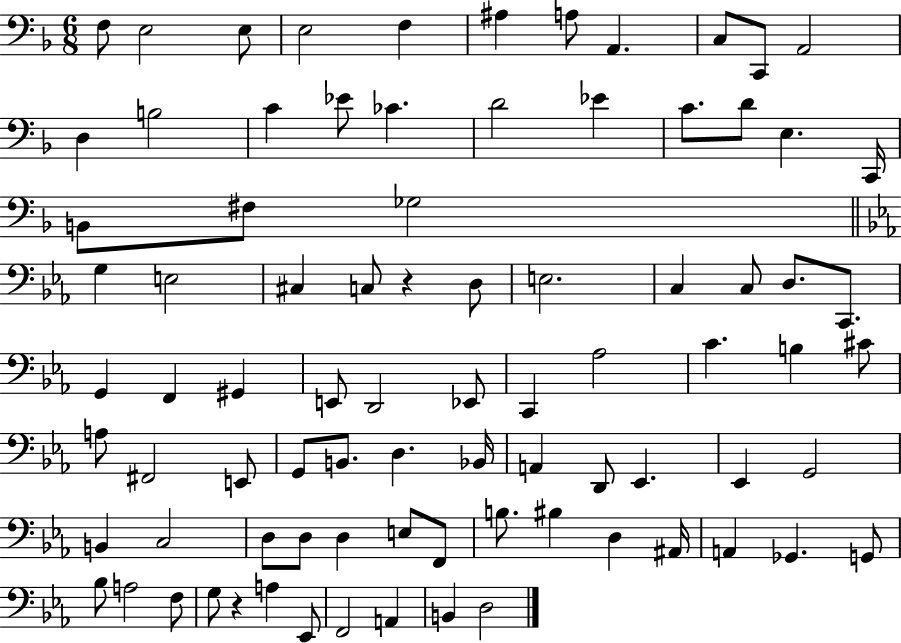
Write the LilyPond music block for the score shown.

{
  \clef bass
  \numericTimeSignature
  \time 6/8
  \key f \major
  f8 e2 e8 | e2 f4 | ais4 a8 a,4. | c8 c,8 a,2 | \break d4 b2 | c'4 ees'8 ces'4. | d'2 ees'4 | c'8. d'8 e4. c,16 | \break b,8 fis8 ges2 | \bar "||" \break \key ees \major g4 e2 | cis4 c8 r4 d8 | e2. | c4 c8 d8. c,8. | \break g,4 f,4 gis,4 | e,8 d,2 ees,8 | c,4 aes2 | c'4. b4 cis'8 | \break a8 fis,2 e,8 | g,8 b,8. d4. bes,16 | a,4 d,8 ees,4. | ees,4 g,2 | \break b,4 c2 | d8 d8 d4 e8 f,8 | b8. bis4 d4 ais,16 | a,4 ges,4. g,8 | \break bes8 a2 f8 | g8 r4 a4 ees,8 | f,2 a,4 | b,4 d2 | \break \bar "|."
}